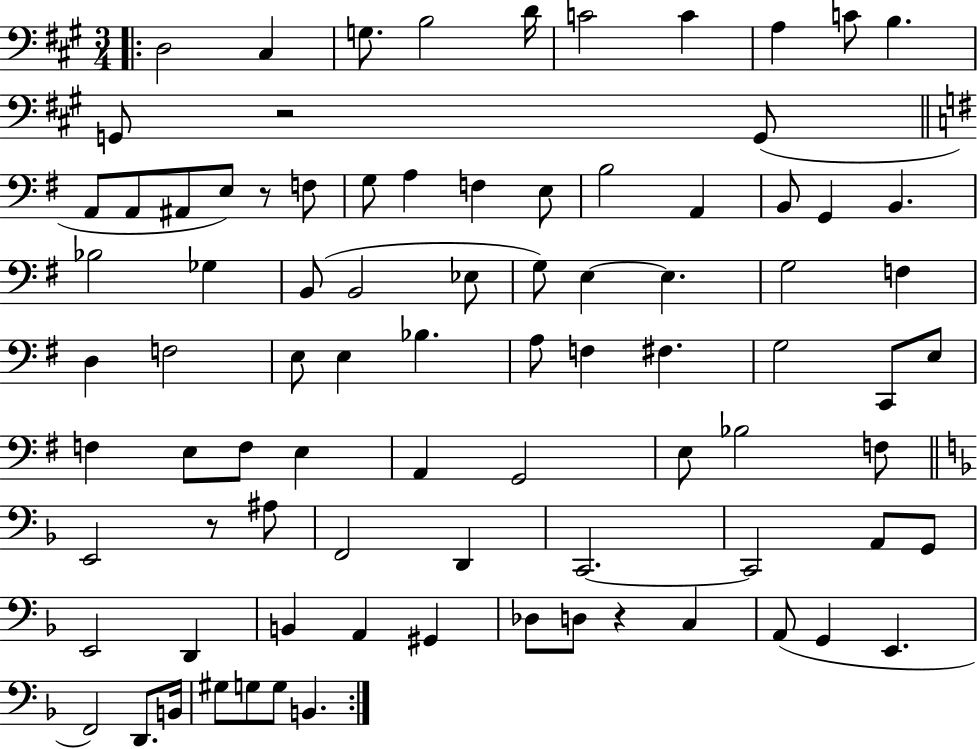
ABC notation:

X:1
T:
M:3/4
L:1/8
K:A clef=bass
|: D,4 C,2 | =G,3/2 B,4 D/2 | =C4 =C2 | A,2 =C B,3 |
=G,, z4 (=G,, ||
K:Em clef=bass
A,, A,, ^A,, E,) z =F, | G, A,2 =F,2 E, | B,4 A,,2 | B,, G,,2 B,,3 |
_B,4 _G,2 | (B,, B,,4 _E, | G,) E,2- E,3 | G,4 =F,2 |
D,2 =F,4 | E, E,2 _B,3 | A, =F,2 ^F,3 | G,4 C,, E, |
=F,2 E, =F, E,2 | A,,2 G,,4 | E, _B,4 =F, ||
K:Dm clef=bass
E,,4 z ^A, | F,,4 D,,2 | C,,6- | C,,4 A,, G,, |
E,,4 D,,2 | =B,,2 A,,2 ^G,,2 | _D, =D, z2 C,2 | (A,, G,,2 E,,3 |
F,,4) D,,3/2 =B,,/2 | ^G, =G, =G, =B,,3 :|